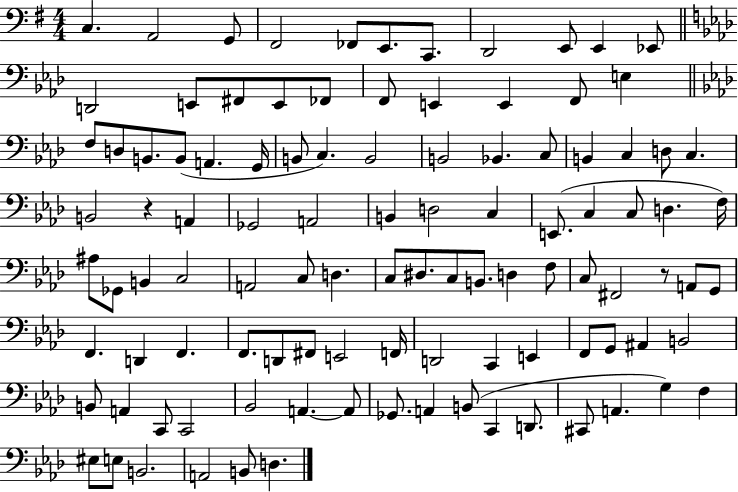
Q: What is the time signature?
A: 4/4